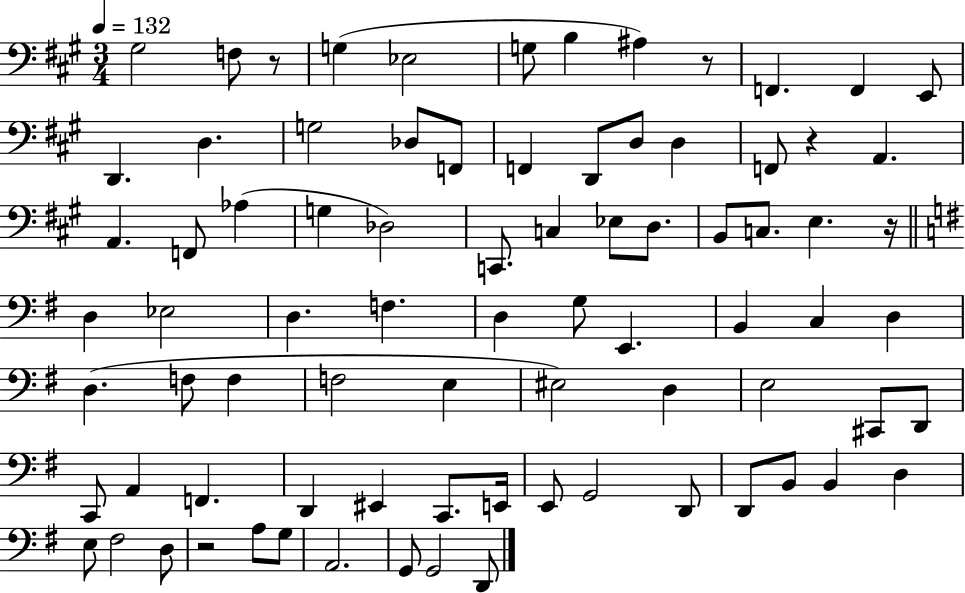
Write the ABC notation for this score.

X:1
T:
M:3/4
L:1/8
Q:1/4=132
K:A clef=bass
G,4 =F, z | (=G,2 _E,4 | =G, B,2 ^A,2) z | =F,,3 =F,,2 E,, |
D,,3 D,3 | =G,4 _D, =F,, | =F,,2 D,, D, D,2 | =F,, z2 A,,3 |
A,,3 =F,, (_A,2 | =G,2 _D,4) | =C,,3/2 =C,2 _E, D,3/2 | B,, =C,3/2 E,3 z/2 ||
K:G clef=bass
D,2 _E,4 | D,3 =F,3 | D,2 G, E,,3 | B,,2 C,2 D,2 |
(D,3 =F, =F,2 | =F,4 E,2 | ^E,4) D,2 | E,4 ^C,, D,, |
C,, A,,2 =F,,3 | D,,2 ^E,,2 C,,3/2 =E,,/2 | E,, G,,4 D,, | D,, B,, B,,2 D,2 |
E, F,4 D, | z4 A, G, | A,,6 | G,, G,,4 D,, |]